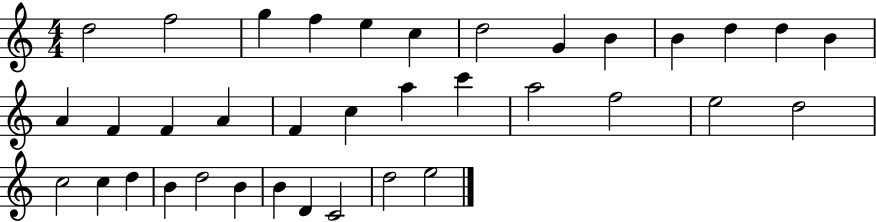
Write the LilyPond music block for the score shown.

{
  \clef treble
  \numericTimeSignature
  \time 4/4
  \key c \major
  d''2 f''2 | g''4 f''4 e''4 c''4 | d''2 g'4 b'4 | b'4 d''4 d''4 b'4 | \break a'4 f'4 f'4 a'4 | f'4 c''4 a''4 c'''4 | a''2 f''2 | e''2 d''2 | \break c''2 c''4 d''4 | b'4 d''2 b'4 | b'4 d'4 c'2 | d''2 e''2 | \break \bar "|."
}